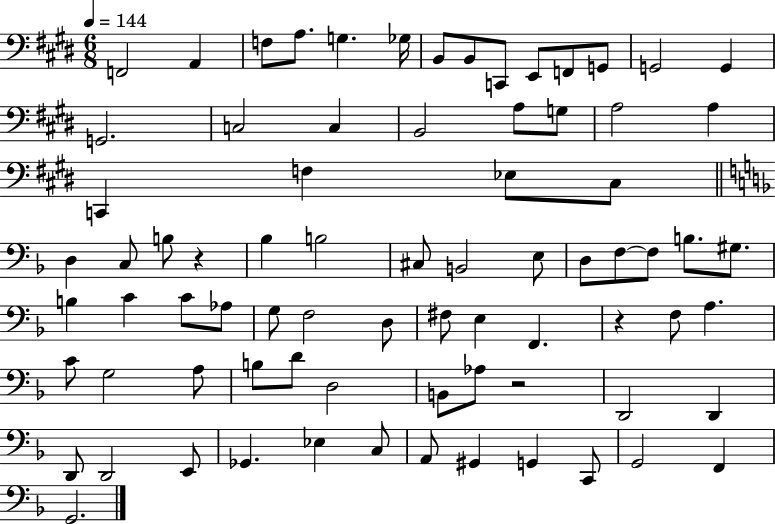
X:1
T:
M:6/8
L:1/8
Q:1/4=144
K:E clef=bass
=F,,4 A,,2 | =F, A,3/2 =G,3 _G,/2 | B,, B,, =C,, E,, =F,, =G,, | =G,,4 =G,,2 |
=G,,6 | =C,4 =C,2 | B,,4 A, =G, | A,4 A,2 |
=C,,2 =F,2 _E, ^C, ||
K:F clef=bass
D,2 C, =B, z2 | B,2 =B,4 | ^C, =B,,4 E, | D, F,- F, =B,3/2 ^G,3/2 |
=B,2 C2 C _A, | G, F,4 D, | ^F, E,2 =F,,3 | z2 F, A,3 |
C G,4 A, | =B, D D,4 | =B,, _A, z4 | D,,4 D,,2 |
D,, D,,4 E,, | _G,,3 _E,2 C, | A,, ^G,,2 =G,,2 C,, | G,,4 F,,2 |
G,,6 |]